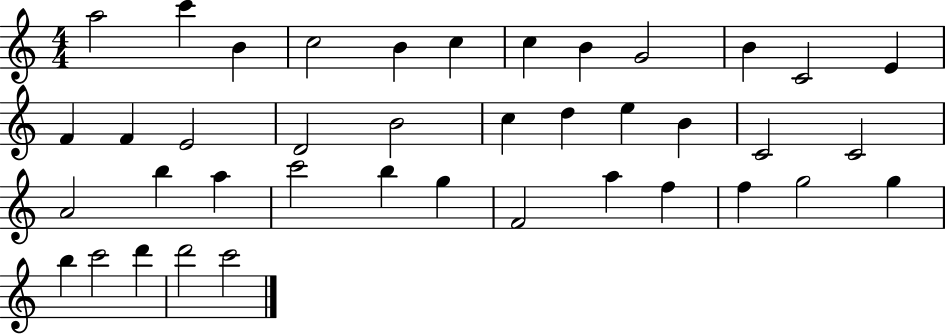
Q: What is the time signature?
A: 4/4